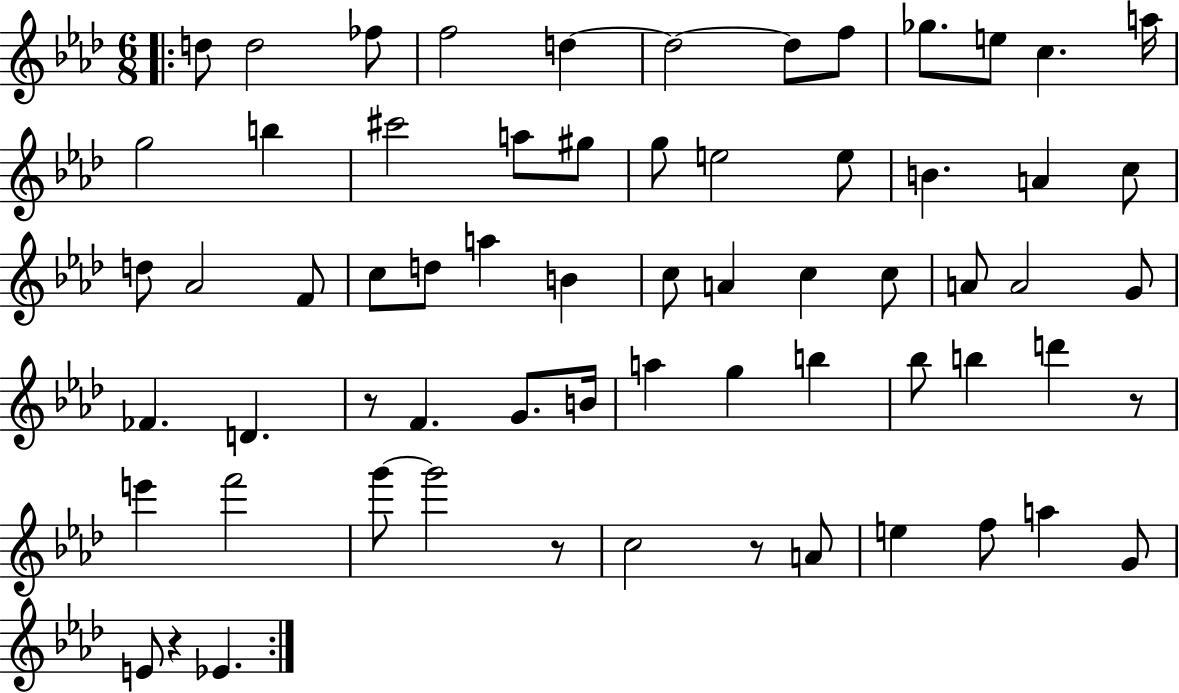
X:1
T:
M:6/8
L:1/8
K:Ab
|: =d =d4 _f | f4 =d2- | =d4- =d f | _g3/2 =e c3 =a/2 |
g4 =b2 | ^c'4 =a ^g | g =e4 =e | =B3 =A2 c |
=d A4 F | c =d =a2 =B2 | c =A2 c2 c | =A =A4 G |
_F3 =D3 | z F3 G3/2 =B/2 | =a2 g2 =b2 | b =b2 =d'2 z |
=e'2 f'4 | g'- g'4 z | c4 z =A | =e2 f =a2 G |
=E z2 _E3 :|